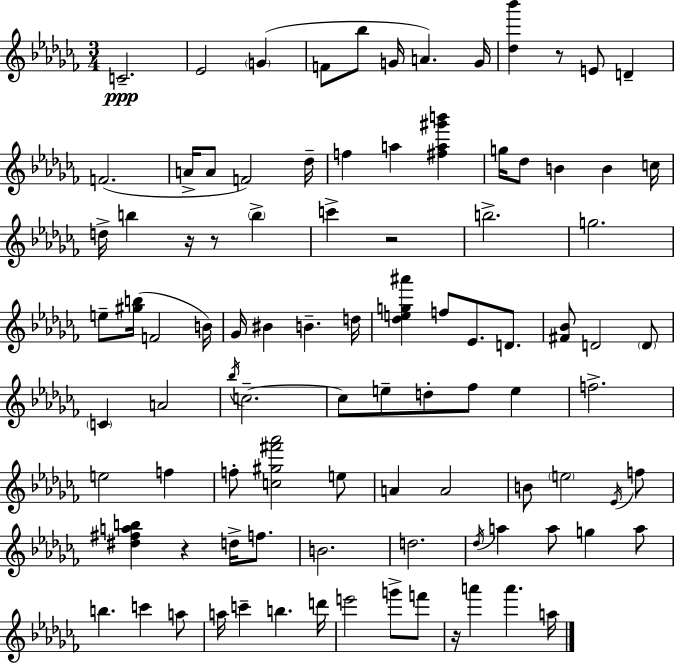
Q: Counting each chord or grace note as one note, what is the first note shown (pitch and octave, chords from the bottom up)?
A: C4